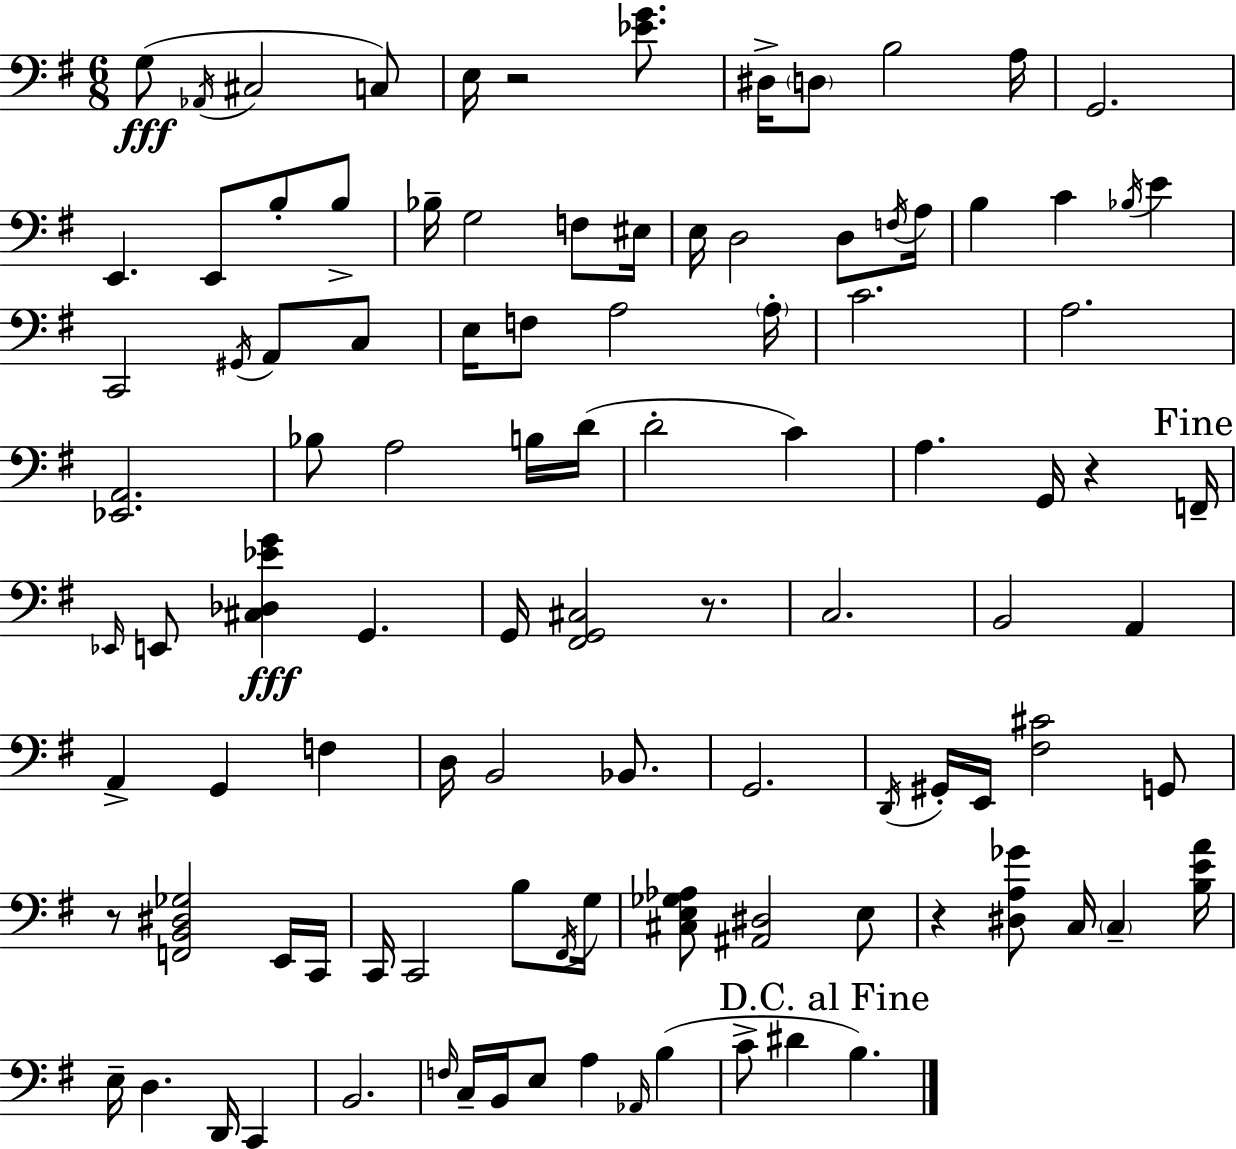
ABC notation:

X:1
T:
M:6/8
L:1/8
K:Em clef=bass
(!fff!G, {/_A,,/2} ^C,4 =C,) | E,/2 z4 [_EG]3/2 | !accent!^D,/2 =D, B,4 A,/2 | G,,6 |
E,,3 E,, .B, !accent!B, | !tenuto!_B,/2 G,4 =F, ^E,/2 | E,/2 D,4 D, {/=F,/2} A,/2 | B,2 C2 {/_B,/2} E2 |
C,,4 {/^G,,/2} A,, C, | E,/2 =F, A,4 .A,/2 | C6 | A,6 |
[_E,,A,,]6 | _B, A,4 =B,/2 (D/2 | .D4 C2) | A,3 G,,/2 z2 !tenuto!=F,,/2 "^Fine"|
{_E,,/2} =E,, !fff![^C,_D,_EG]2 G,,3 | G,,/2 [F,,G,,^C,]4 z3/2 | C,6 | B,,4 A,,2 |
!accent!A,,2 G,,2 =F,2 | D,/2 B,,4 _B,,3/2 | G,,6 | {/D,,/2} .^G,,/2 E,,/2 [F,^C]4 =G,, |
z [=F,,B,,^D,_G,]4 E,,/2 C,,/2 | C,,/2 C,,4 B, {/F,,/2} G,/2 | [^C,E,_G,_A,] [^A,,^D,]4 E, | z2 [^D,A,_G] C,/2 !tenuto!C,2 [B,EA]/2 |
!tenuto!E,/2 D,3 D,,/2 C,,2 | B,,6 | {=F,/2} !tenuto!C,/2 B,,/2 E, A,2 {_A,,/2} (B,2 | !accent!C ^D2 B,3) "^D.C. al Fine"|]